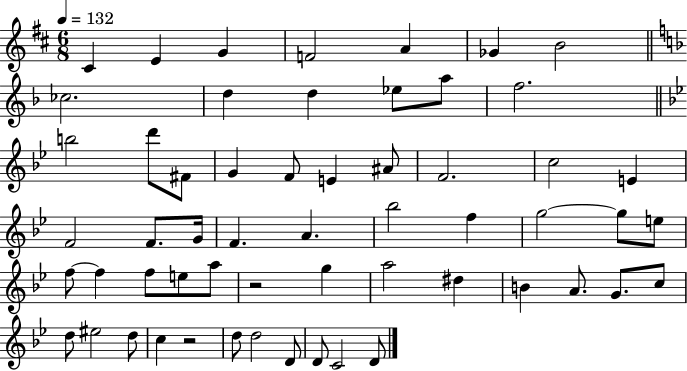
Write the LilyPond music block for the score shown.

{
  \clef treble
  \numericTimeSignature
  \time 6/8
  \key d \major
  \tempo 4 = 132
  cis'4 e'4 g'4 | f'2 a'4 | ges'4 b'2 | \bar "||" \break \key f \major ces''2. | d''4 d''4 ees''8 a''8 | f''2. | \bar "||" \break \key g \minor b''2 d'''8 fis'8 | g'4 f'8 e'4 ais'8 | f'2. | c''2 e'4 | \break f'2 f'8. g'16 | f'4. a'4. | bes''2 f''4 | g''2~ g''8 e''8 | \break f''8~ f''4 f''8 e''8 a''8 | r2 g''4 | a''2 dis''4 | b'4 a'8. g'8. c''8 | \break d''8 eis''2 d''8 | c''4 r2 | d''8 d''2 d'8 | d'8 c'2 d'8 | \break \bar "|."
}